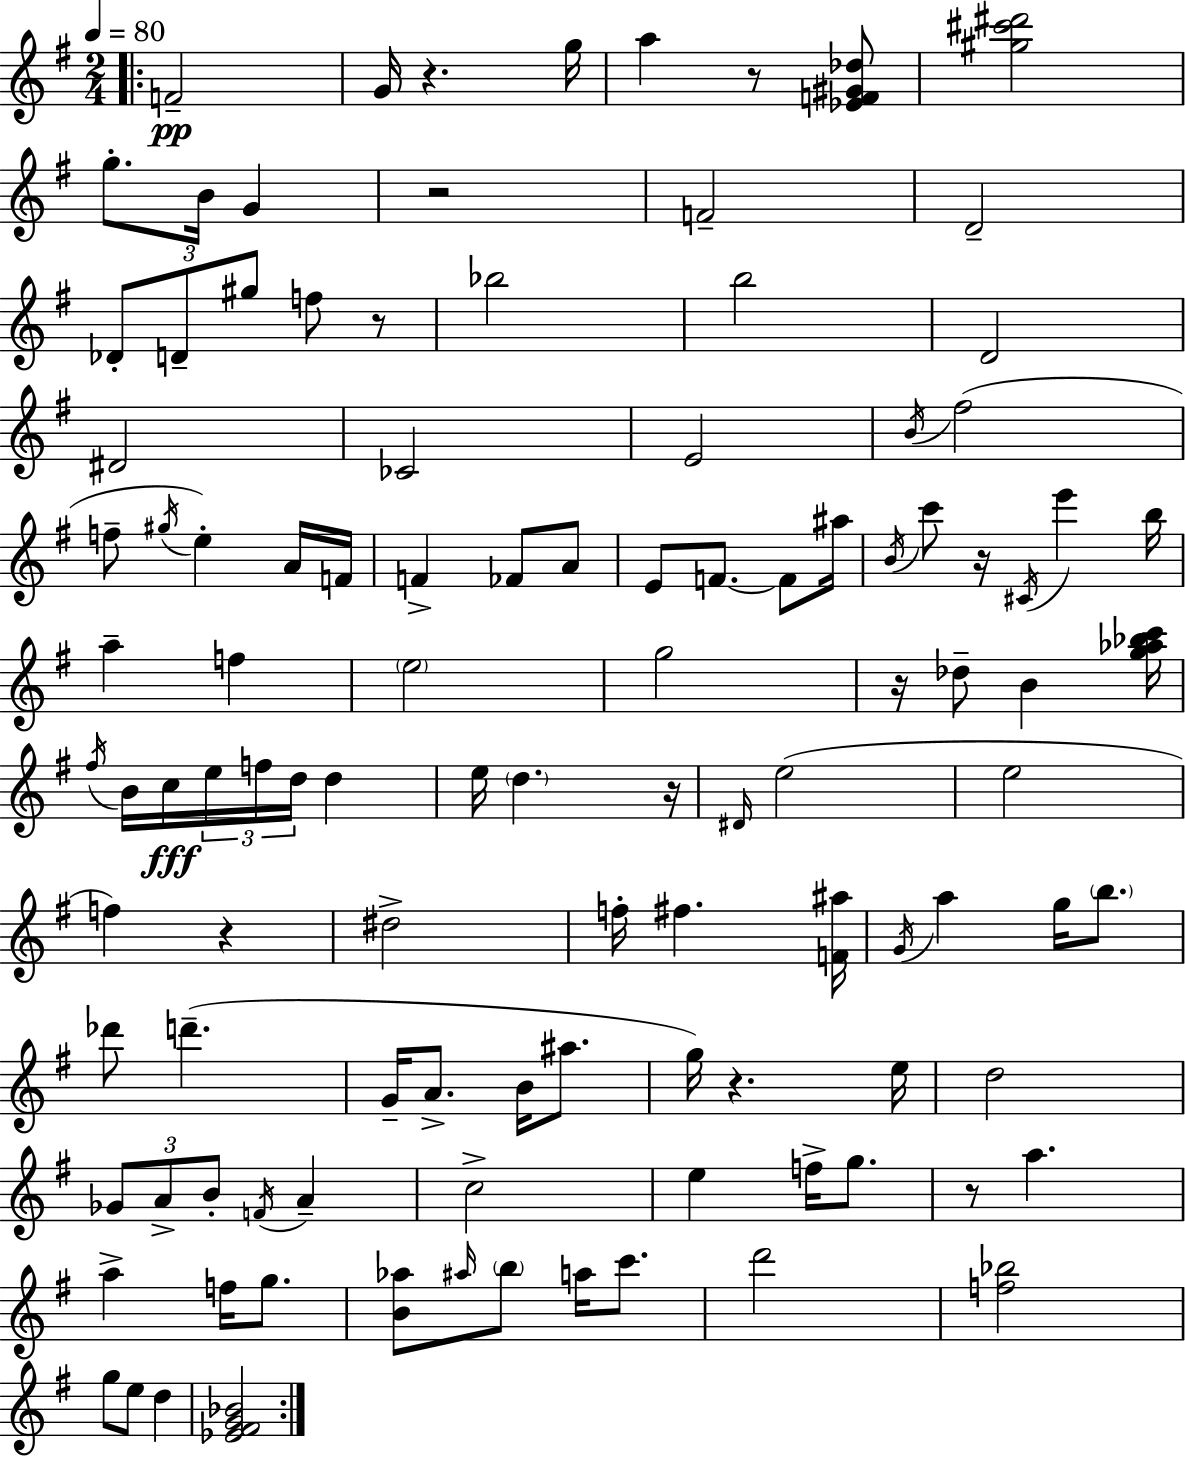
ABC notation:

X:1
T:
M:2/4
L:1/8
Q:1/4=80
K:Em
|: !pp!!tenuto!=F4 | G/2 z3 g/2 | a2 z [_E=F^G_d] | [^g^c'^d']4 |
.g3/2 B/2 G2 | z4 | !tenuto!=F4 | !tenuto!D4 |
(3._D !tenuto!=D ^g =f z | _b4 | b4 | D4 |
^D4 | _C4 | E4 | {/B/2} (f4 |
!tenuto!=f {/^g/2} .e2) A/2 =F/2 | !accent!=F2 _F A | E =F3/2- =F ^a/2 | {/B/2} c' z/2 {/^C/2} e'2 b/2 |
!tenuto!a2 =f2 | e4 | g4 | z/2 !tenuto!_d B2 [g_a_bc']/2 |
{/f/2} B/2 !fff!c/2 (3e/2 =f/2 d/2 d2 | e/2 d3 z/2 | {^D/2} (e4 | e4 |
=f2) z2 | !accent!^d4 | .=f/2 ^f3 [=F^a]/2 | {/G/2} a2 g/2 b3/2 |
_d' (!tenuto!=d'3 | !tenuto!G/2 !accent!A3/2 B/2 ^a3/2 | g/2) z3 e/2 | d4 |
(3_G !accent!A .B {/=F/2} !tenuto!A2 | !accent!c4 | e2 !accent!=f/2 g3/2 | z a3 |
!accent!a2 =f/2 g3/2 | [B_a] {^a/2} b =a/2 c'3/2 | d'4 | [=f_b]4 |
g e d2 | [_EFG_B]4 :|